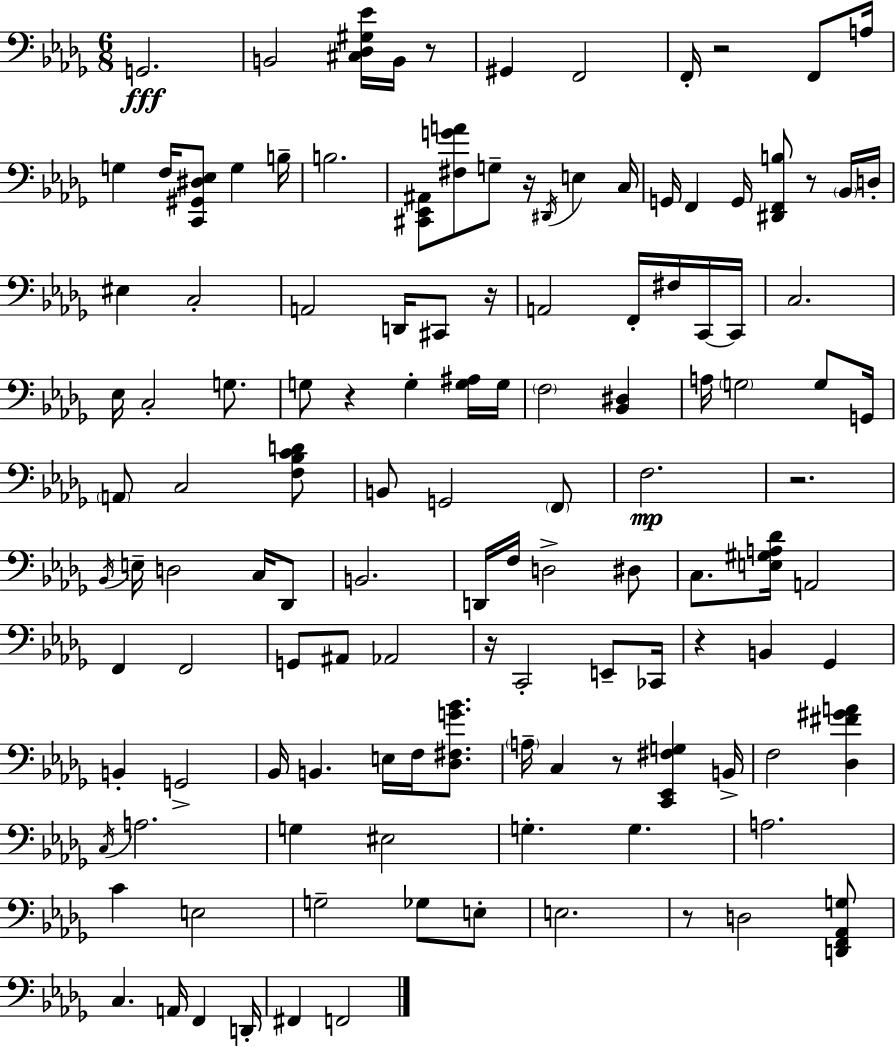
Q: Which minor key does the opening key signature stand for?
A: Bb minor